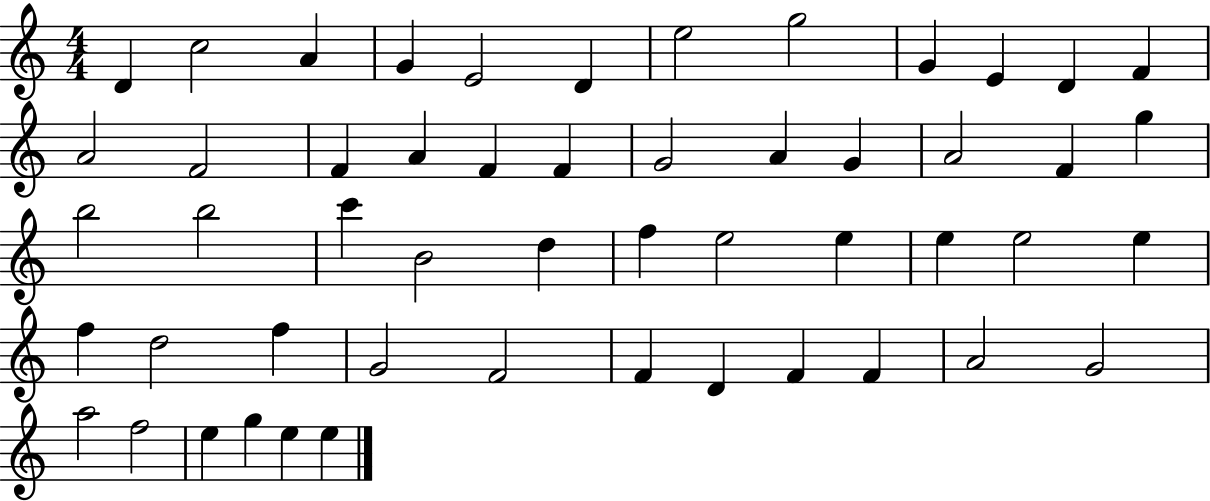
D4/q C5/h A4/q G4/q E4/h D4/q E5/h G5/h G4/q E4/q D4/q F4/q A4/h F4/h F4/q A4/q F4/q F4/q G4/h A4/q G4/q A4/h F4/q G5/q B5/h B5/h C6/q B4/h D5/q F5/q E5/h E5/q E5/q E5/h E5/q F5/q D5/h F5/q G4/h F4/h F4/q D4/q F4/q F4/q A4/h G4/h A5/h F5/h E5/q G5/q E5/q E5/q